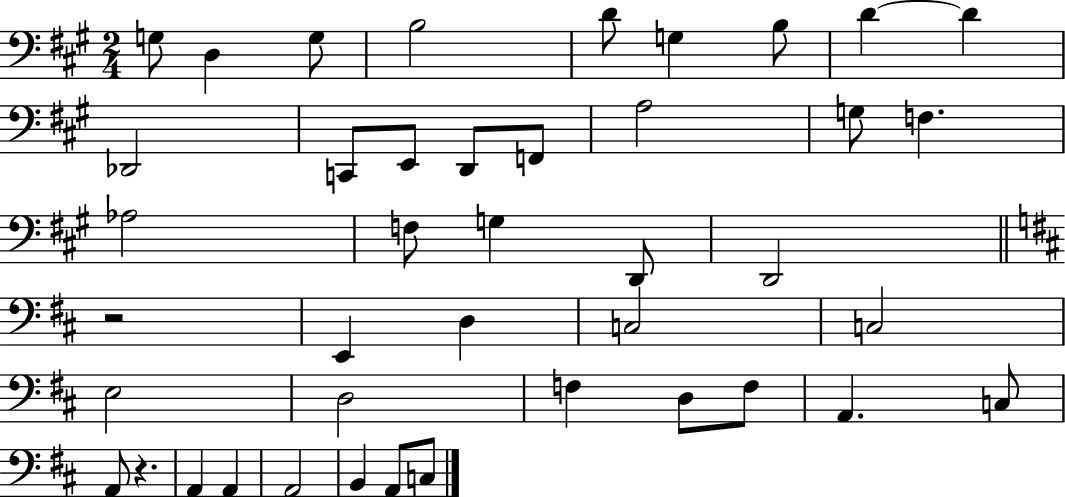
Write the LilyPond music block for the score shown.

{
  \clef bass
  \numericTimeSignature
  \time 2/4
  \key a \major
  g8 d4 g8 | b2 | d'8 g4 b8 | d'4~ d'4 | \break des,2 | c,8 e,8 d,8 f,8 | a2 | g8 f4. | \break aes2 | f8 g4 d,8 | d,2 | \bar "||" \break \key b \minor r2 | e,4 d4 | c2 | c2 | \break e2 | d2 | f4 d8 f8 | a,4. c8 | \break a,8 r4. | a,4 a,4 | a,2 | b,4 a,8 c8 | \break \bar "|."
}